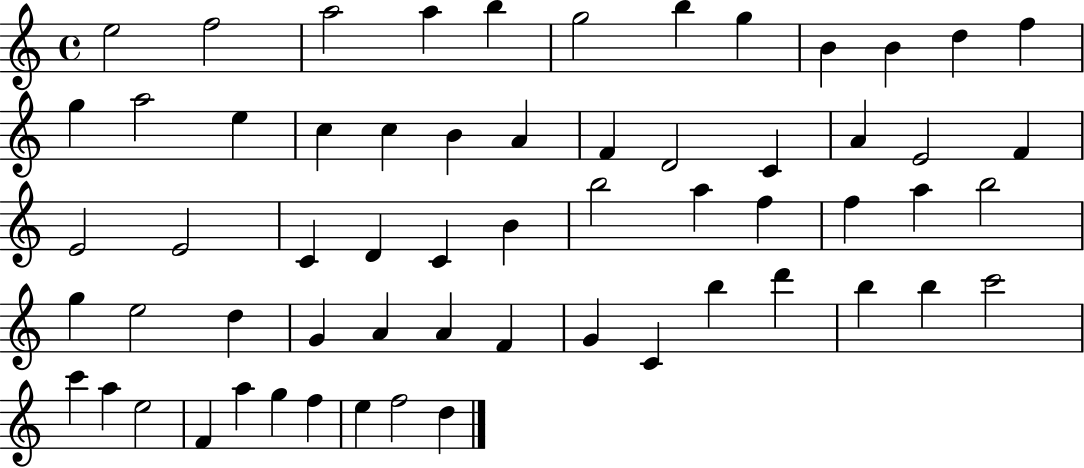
E5/h F5/h A5/h A5/q B5/q G5/h B5/q G5/q B4/q B4/q D5/q F5/q G5/q A5/h E5/q C5/q C5/q B4/q A4/q F4/q D4/h C4/q A4/q E4/h F4/q E4/h E4/h C4/q D4/q C4/q B4/q B5/h A5/q F5/q F5/q A5/q B5/h G5/q E5/h D5/q G4/q A4/q A4/q F4/q G4/q C4/q B5/q D6/q B5/q B5/q C6/h C6/q A5/q E5/h F4/q A5/q G5/q F5/q E5/q F5/h D5/q